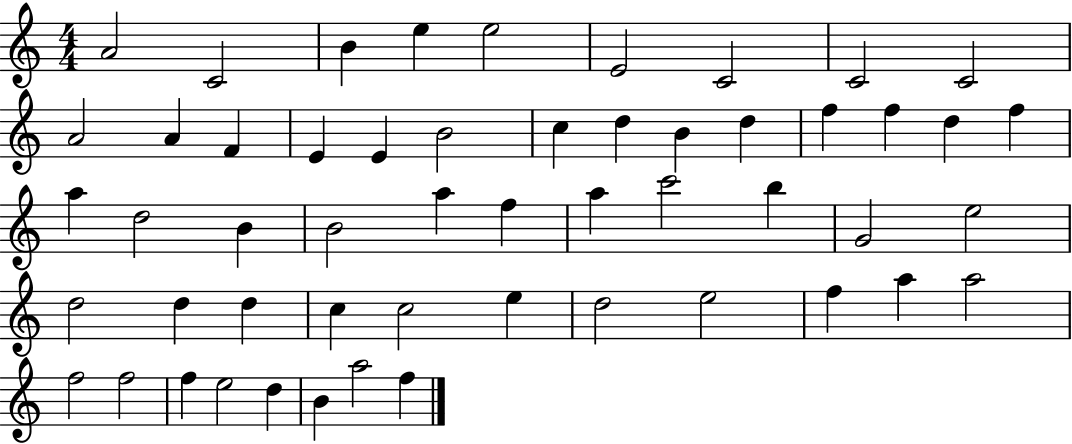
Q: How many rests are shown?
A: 0